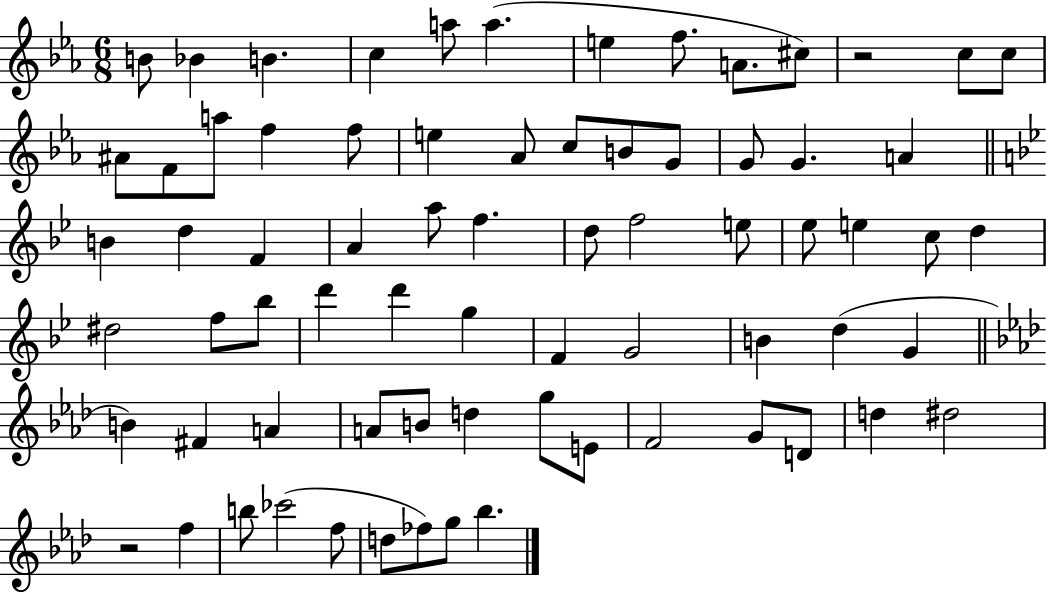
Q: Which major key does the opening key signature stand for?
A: Eb major